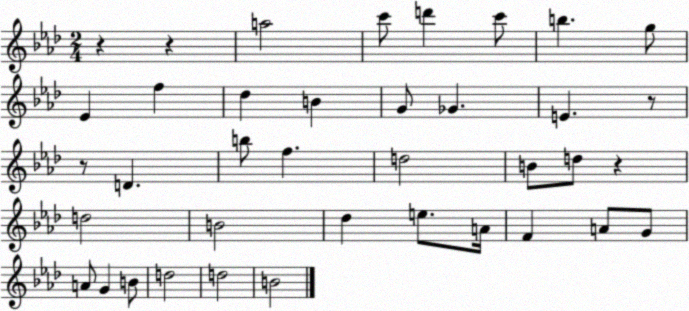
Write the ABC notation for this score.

X:1
T:
M:2/4
L:1/8
K:Ab
z2 z2 | =a4 | c' =d'2 c' | =b3 g |
E2 f2 | d2 =B2 | G _G3 | =E3 z |
z =D3 | =b f3 | =d4 | =B =d z2 |
=d4 | =B4 | d2 =e3/2 =A/2 | F2 =A G |
=A G2 =B | =d4 | =d4 | =B4 |]